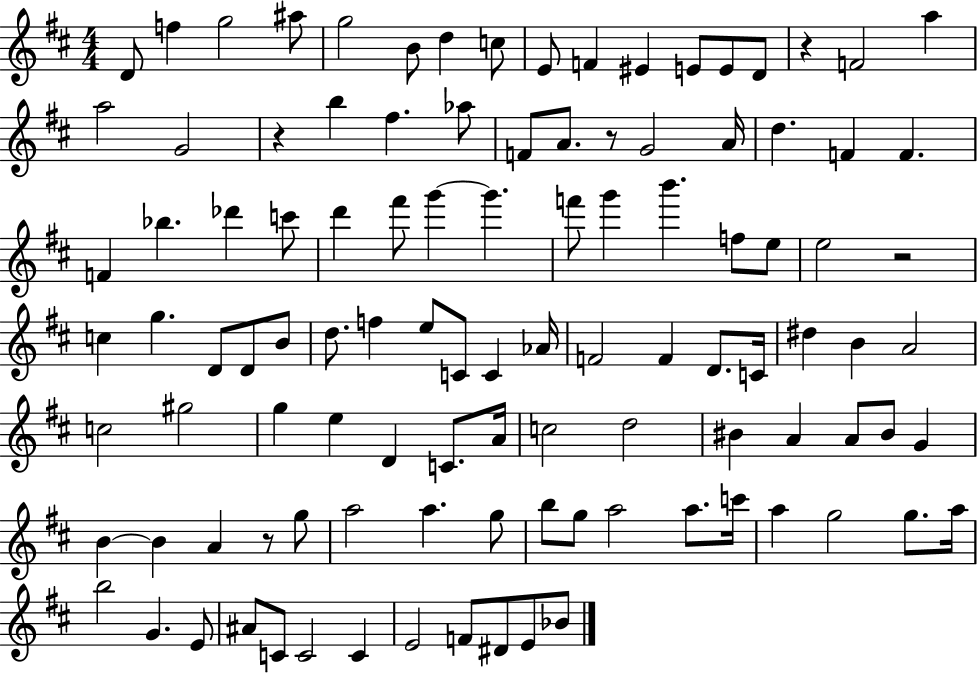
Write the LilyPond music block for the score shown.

{
  \clef treble
  \numericTimeSignature
  \time 4/4
  \key d \major
  d'8 f''4 g''2 ais''8 | g''2 b'8 d''4 c''8 | e'8 f'4 eis'4 e'8 e'8 d'8 | r4 f'2 a''4 | \break a''2 g'2 | r4 b''4 fis''4. aes''8 | f'8 a'8. r8 g'2 a'16 | d''4. f'4 f'4. | \break f'4 bes''4. des'''4 c'''8 | d'''4 fis'''8 g'''4~ g'''4. | f'''8 g'''4 b'''4. f''8 e''8 | e''2 r2 | \break c''4 g''4. d'8 d'8 b'8 | d''8. f''4 e''8 c'8 c'4 aes'16 | f'2 f'4 d'8. c'16 | dis''4 b'4 a'2 | \break c''2 gis''2 | g''4 e''4 d'4 c'8. a'16 | c''2 d''2 | bis'4 a'4 a'8 bis'8 g'4 | \break b'4~ b'4 a'4 r8 g''8 | a''2 a''4. g''8 | b''8 g''8 a''2 a''8. c'''16 | a''4 g''2 g''8. a''16 | \break b''2 g'4. e'8 | ais'8 c'8 c'2 c'4 | e'2 f'8 dis'8 e'8 bes'8 | \bar "|."
}